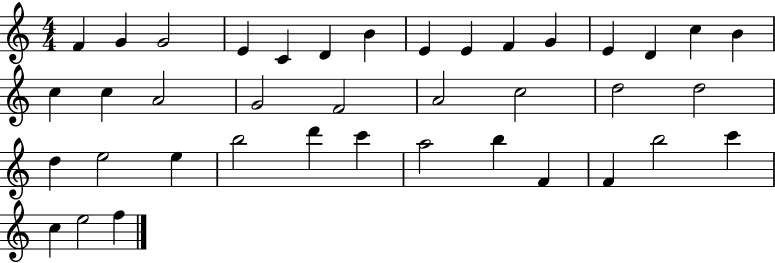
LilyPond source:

{
  \clef treble
  \numericTimeSignature
  \time 4/4
  \key c \major
  f'4 g'4 g'2 | e'4 c'4 d'4 b'4 | e'4 e'4 f'4 g'4 | e'4 d'4 c''4 b'4 | \break c''4 c''4 a'2 | g'2 f'2 | a'2 c''2 | d''2 d''2 | \break d''4 e''2 e''4 | b''2 d'''4 c'''4 | a''2 b''4 f'4 | f'4 b''2 c'''4 | \break c''4 e''2 f''4 | \bar "|."
}